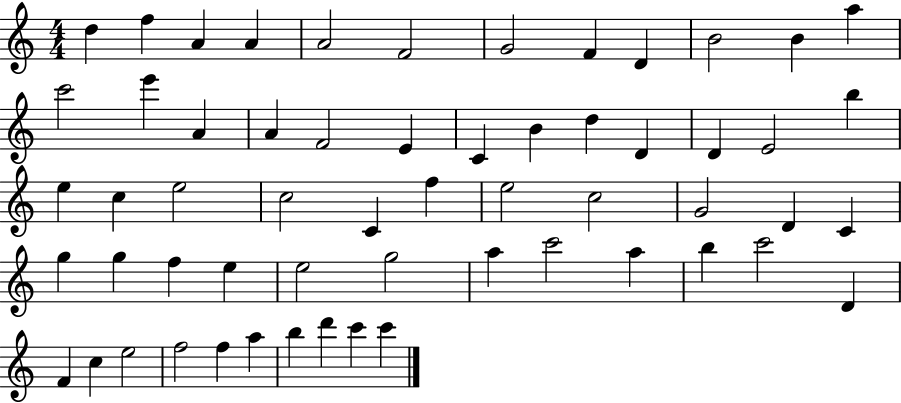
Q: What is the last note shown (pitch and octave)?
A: C6